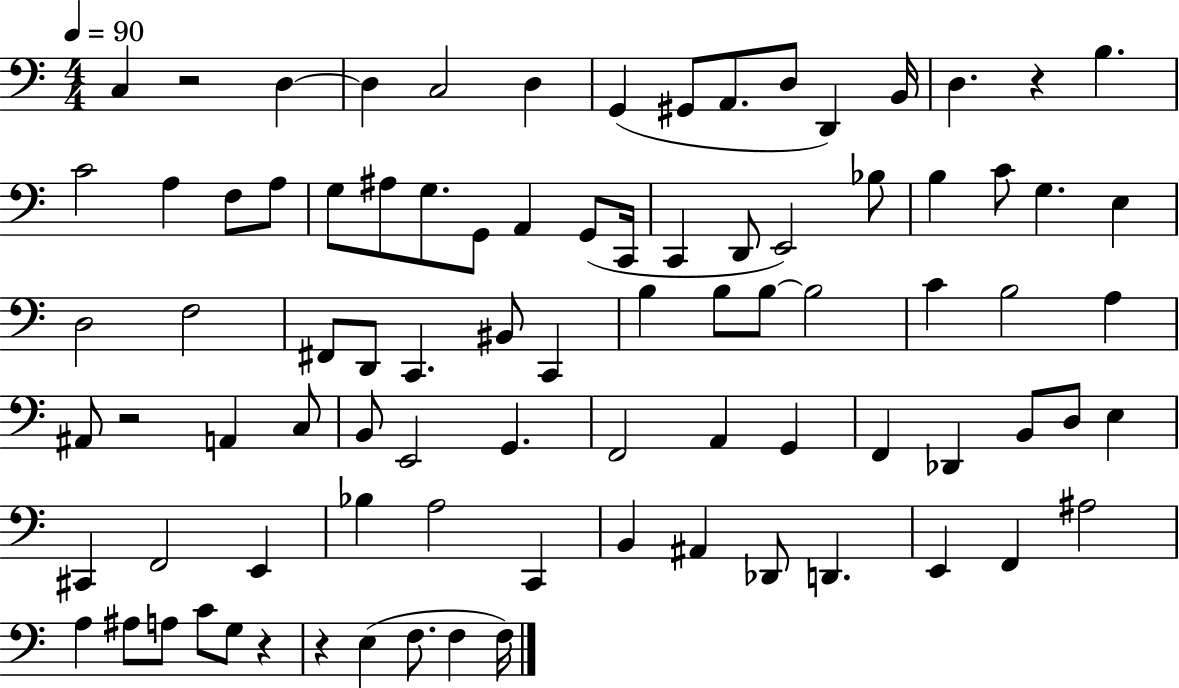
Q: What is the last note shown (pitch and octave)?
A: F3